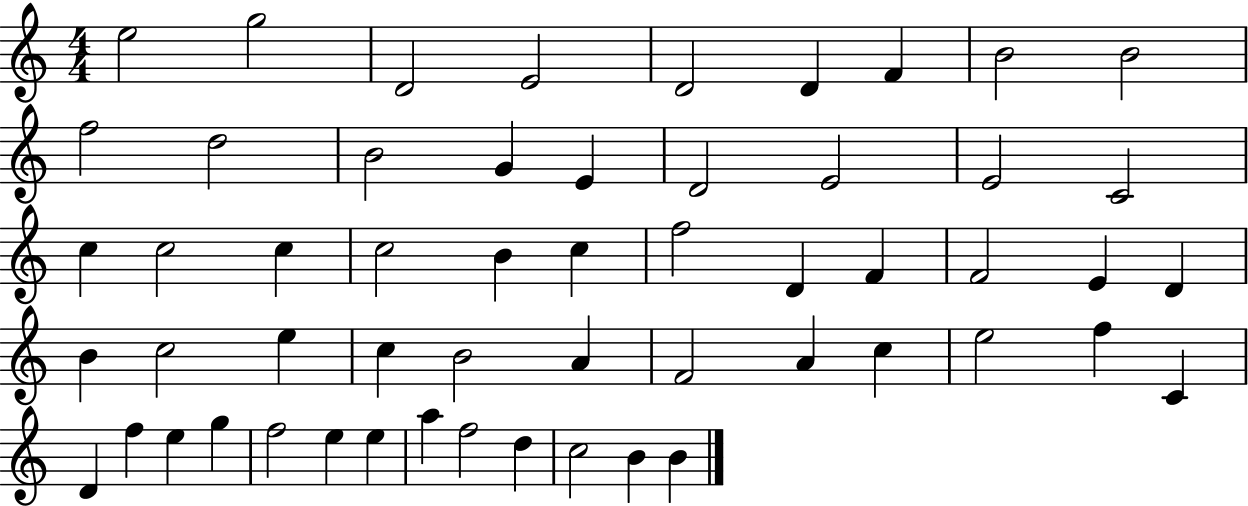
E5/h G5/h D4/h E4/h D4/h D4/q F4/q B4/h B4/h F5/h D5/h B4/h G4/q E4/q D4/h E4/h E4/h C4/h C5/q C5/h C5/q C5/h B4/q C5/q F5/h D4/q F4/q F4/h E4/q D4/q B4/q C5/h E5/q C5/q B4/h A4/q F4/h A4/q C5/q E5/h F5/q C4/q D4/q F5/q E5/q G5/q F5/h E5/q E5/q A5/q F5/h D5/q C5/h B4/q B4/q